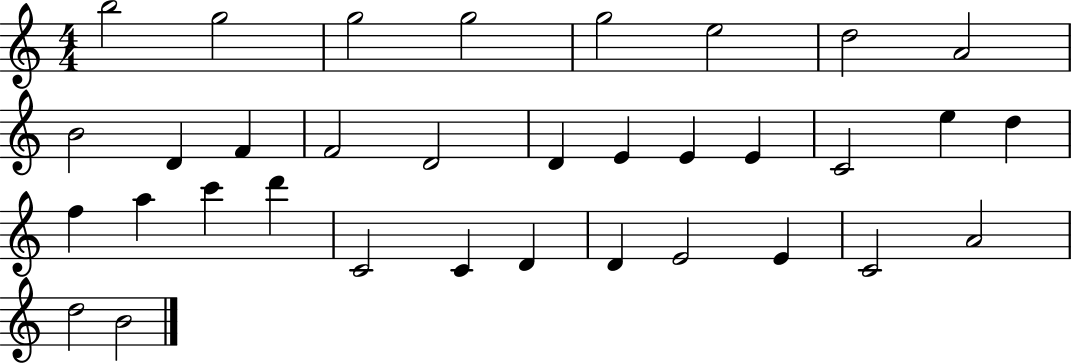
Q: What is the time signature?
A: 4/4